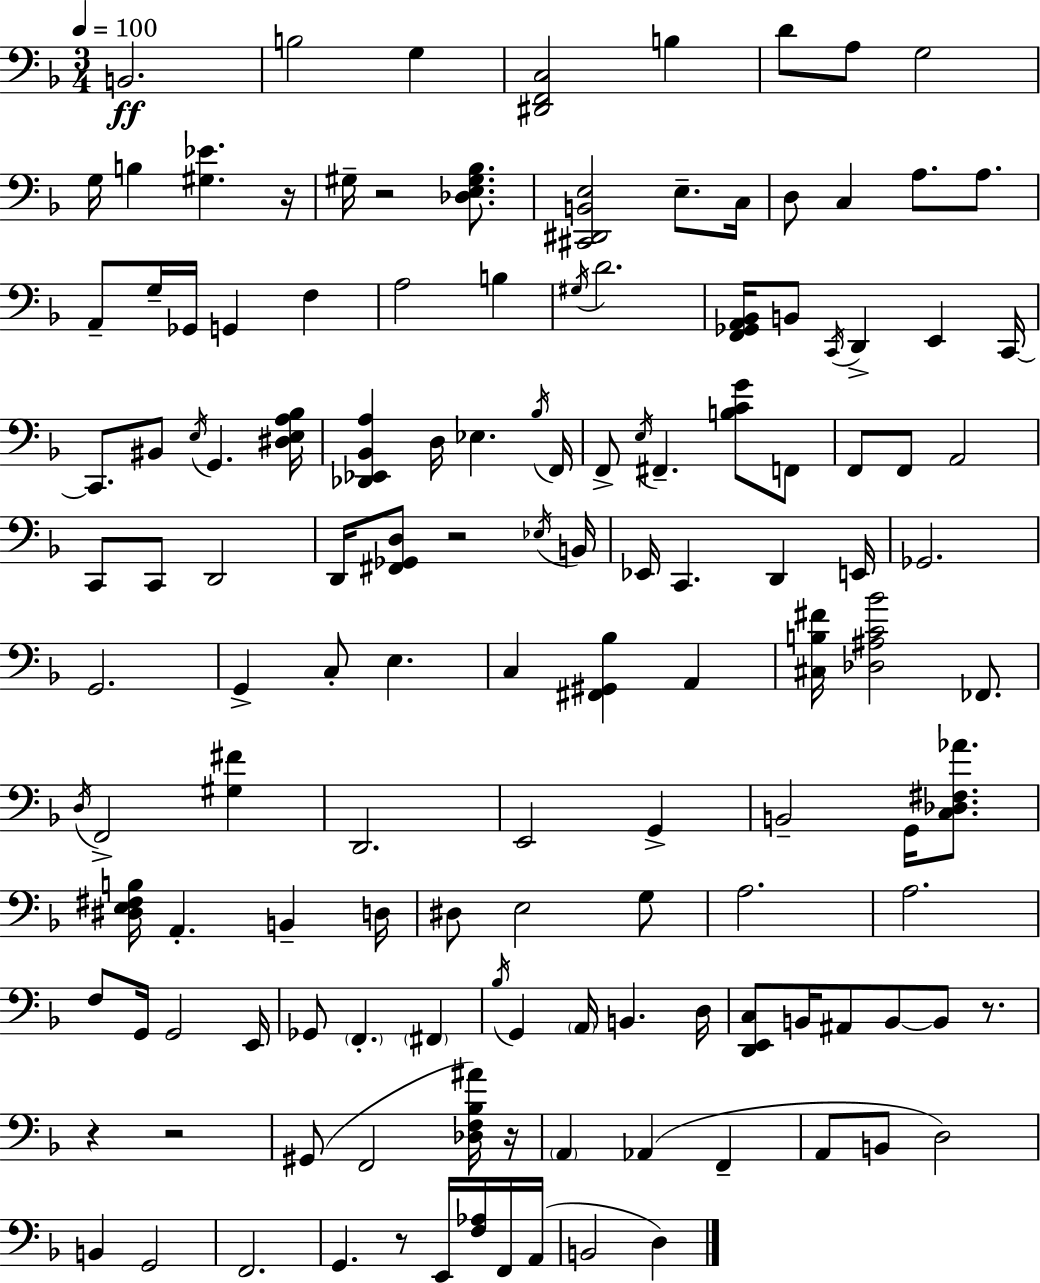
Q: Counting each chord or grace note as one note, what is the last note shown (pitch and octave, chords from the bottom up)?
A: D3